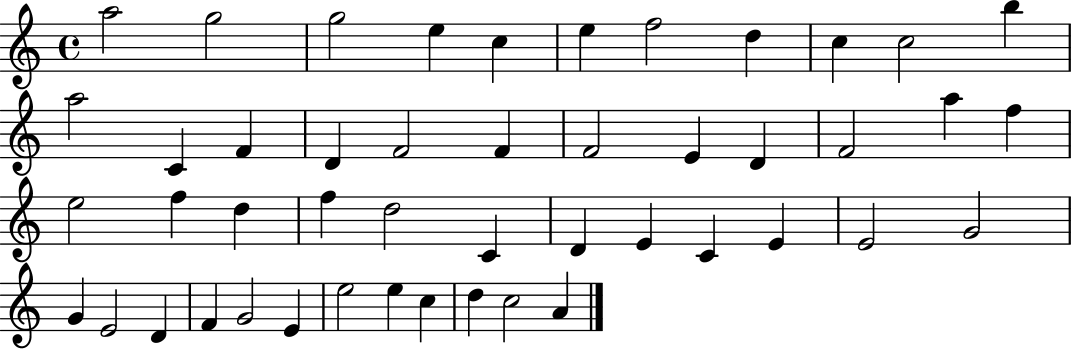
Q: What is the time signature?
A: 4/4